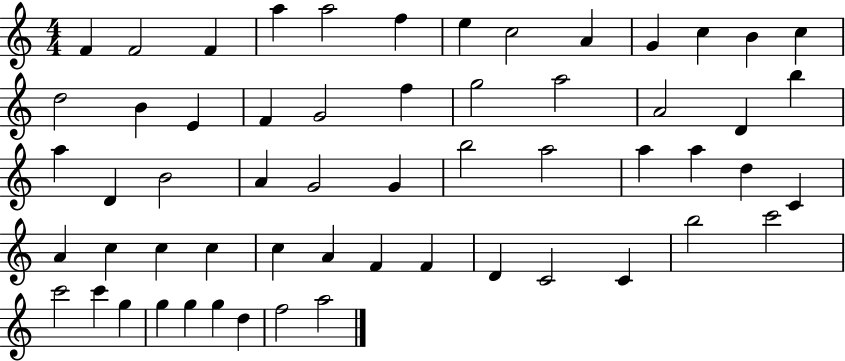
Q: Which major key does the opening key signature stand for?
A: C major